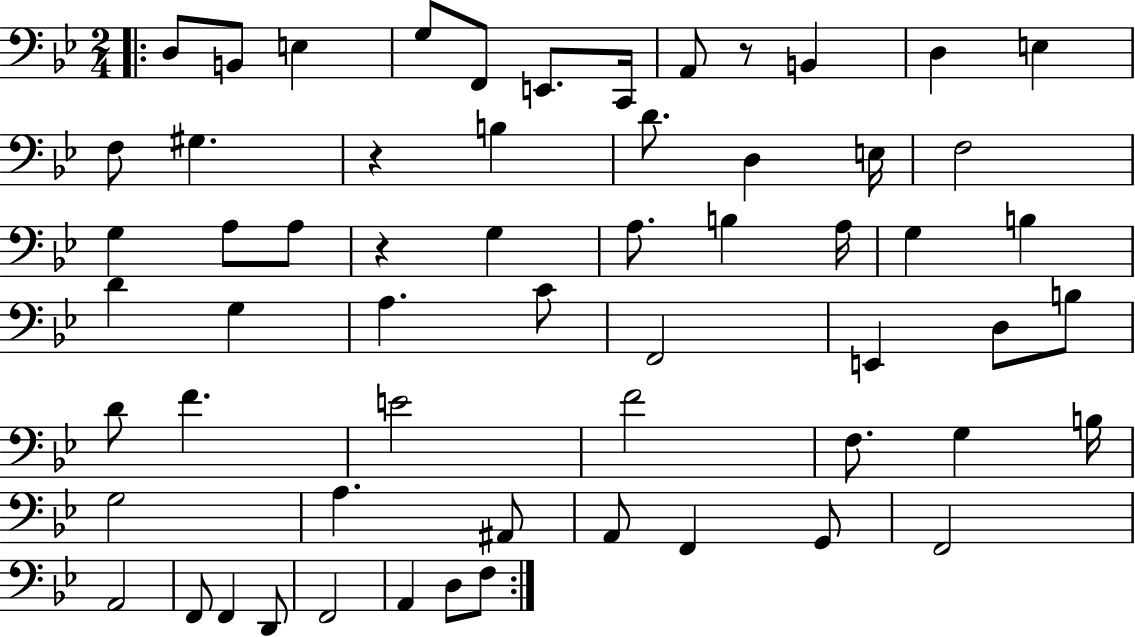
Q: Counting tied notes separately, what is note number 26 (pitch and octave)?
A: G3